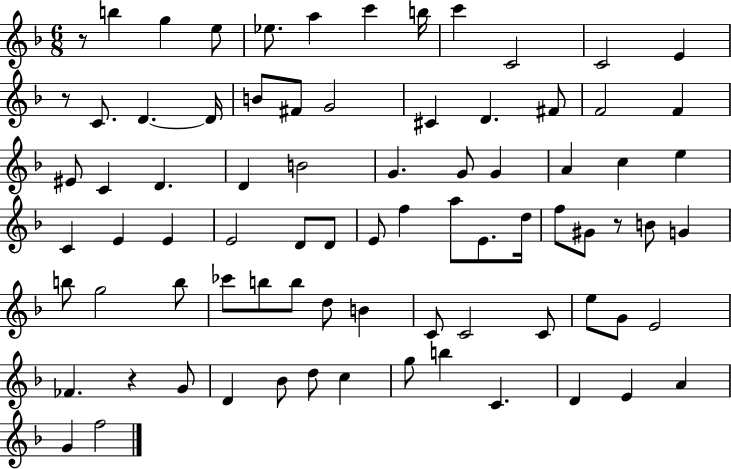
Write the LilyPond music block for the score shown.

{
  \clef treble
  \numericTimeSignature
  \time 6/8
  \key f \major
  r8 b''4 g''4 e''8 | ees''8. a''4 c'''4 b''16 | c'''4 c'2 | c'2 e'4 | \break r8 c'8. d'4.~ d'16 | b'8 fis'8 g'2 | cis'4 d'4. fis'8 | f'2 f'4 | \break eis'8 c'4 d'4. | d'4 b'2 | g'4. g'8 g'4 | a'4 c''4 e''4 | \break c'4 e'4 e'4 | e'2 d'8 d'8 | e'8 f''4 a''8 e'8. d''16 | f''8 gis'8 r8 b'8 g'4 | \break b''8 g''2 b''8 | ces'''8 b''8 b''8 d''8 b'4 | c'8 c'2 c'8 | e''8 g'8 e'2 | \break fes'4. r4 g'8 | d'4 bes'8 d''8 c''4 | g''8 b''4 c'4. | d'4 e'4 a'4 | \break g'4 f''2 | \bar "|."
}